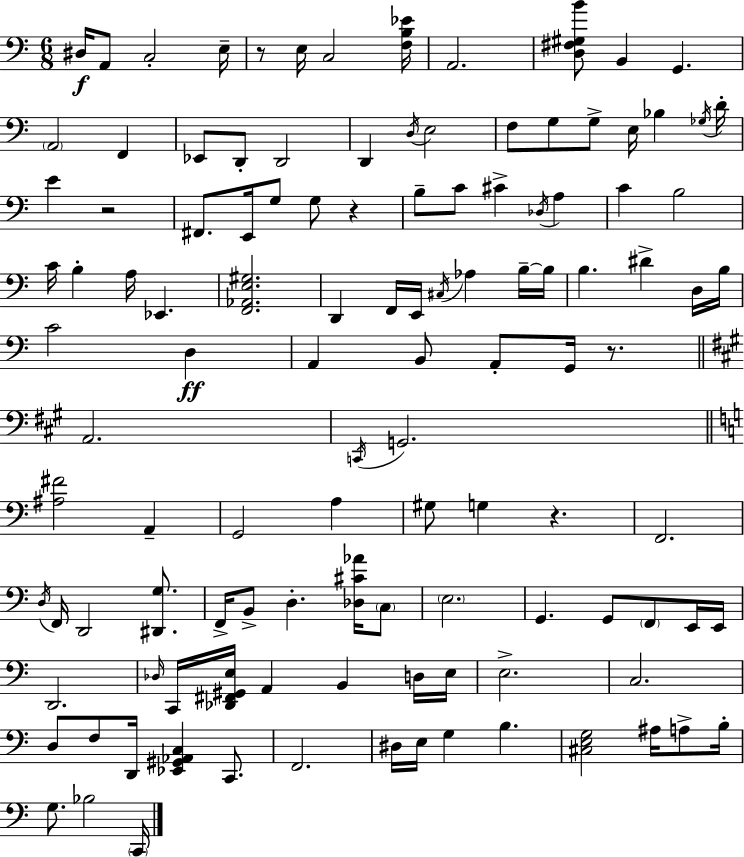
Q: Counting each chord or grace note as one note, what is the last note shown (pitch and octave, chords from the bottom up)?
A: C2